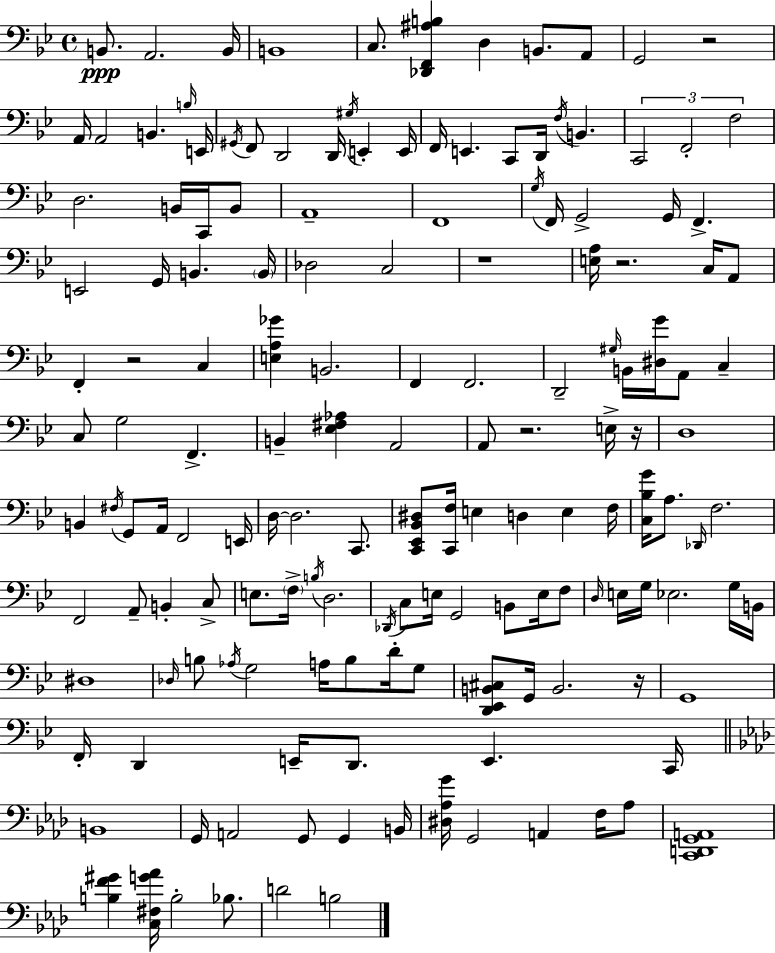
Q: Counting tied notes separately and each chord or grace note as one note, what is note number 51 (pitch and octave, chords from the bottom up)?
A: A2